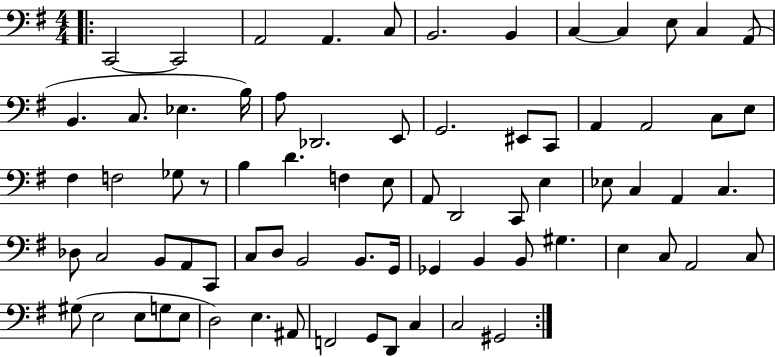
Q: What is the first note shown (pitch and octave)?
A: C2